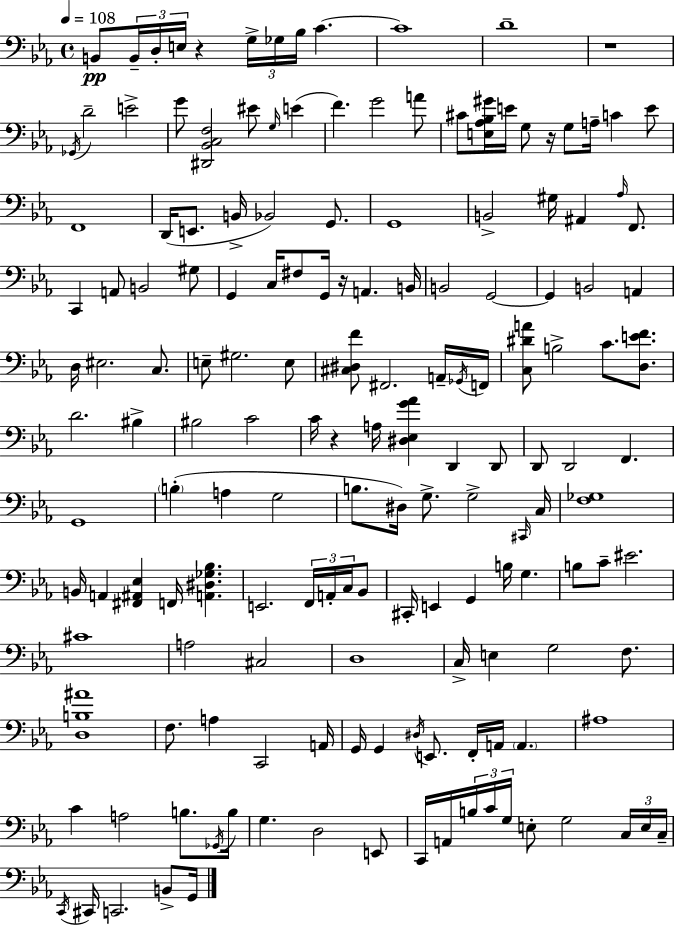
B2/e 3(B2/s D3/s E3/s) R/q 3(G3/s Gb3/s Bb3/s) C4/q. C4/w D4/w R/w {Gb2/s} D4/h E4/h G4/e [D#2,Bb2,C3,F3]/h E#4/e {G3/s} E4/q F4/q. G4/h A4/e C#4/e [E3,Ab3,Bb3,G#4]/s E4/s G3/e R/s G3/e A3/s C4/q E4/e F2/w D2/s E2/e. B2/s Bb2/h G2/e. G2/w B2/h G#3/s A#2/q {Ab3/s} F2/e. C2/q A2/e B2/h G#3/e G2/q C3/s F#3/e G2/s R/s A2/q. B2/s B2/h G2/h G2/q B2/h A2/q D3/s E#3/h. C3/e. E3/e G#3/h. E3/e [C#3,D#3,F4]/e F#2/h. A2/s {Gb2/s} F2/s [C3,D#4,A4]/e B3/h C4/e. [D3,E4,F4]/e. D4/h. B#3/q B#3/h C4/h C4/s R/q A3/s [D#3,Eb3,G4,Ab4]/q D2/q D2/e D2/e D2/h F2/q. G2/w B3/q A3/q G3/h B3/e. D#3/s G3/e. G3/h {C#2/s} C3/s [F3,Gb3]/w B2/s A2/q [F#2,A#2,Eb3]/q F2/s [A2,D#3,Gb3,Bb3]/q. E2/h. 3(F2/s A2/s C3/s) Bb2/e C#2/s E2/q G2/q B3/s G3/q. B3/e C4/e E#4/h. C#4/w A3/h C#3/h D3/w C3/s E3/q G3/h F3/e. [D3,B3,A#4]/w F3/e. A3/q C2/h A2/s G2/s G2/q {D#3/s} E2/e. F2/s A2/s A2/q. A#3/w C4/q A3/h B3/e. {Gb2/s} B3/s G3/q. D3/h E2/e C2/s A2/s 3(B3/s C4/s G3/s) E3/e G3/h 3(C3/s E3/s C3/s) {C2/s} C#2/s C2/h. B2/e G2/s